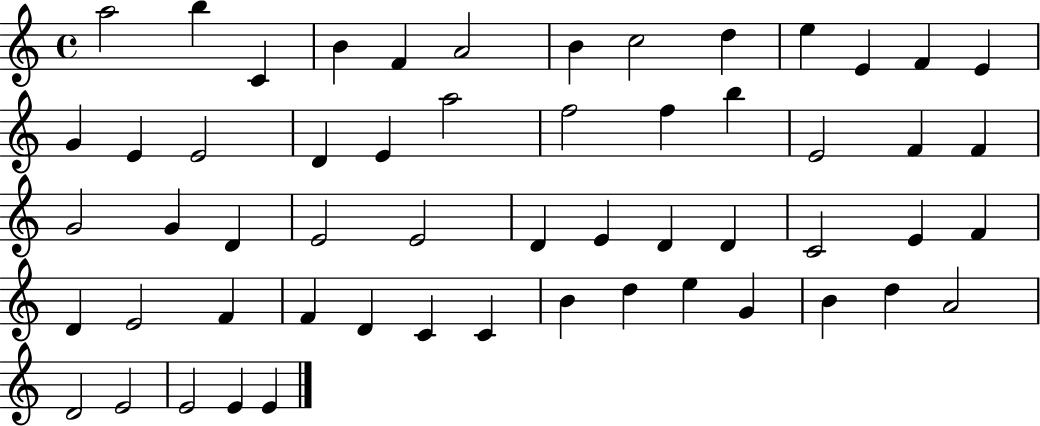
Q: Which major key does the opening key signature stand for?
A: C major